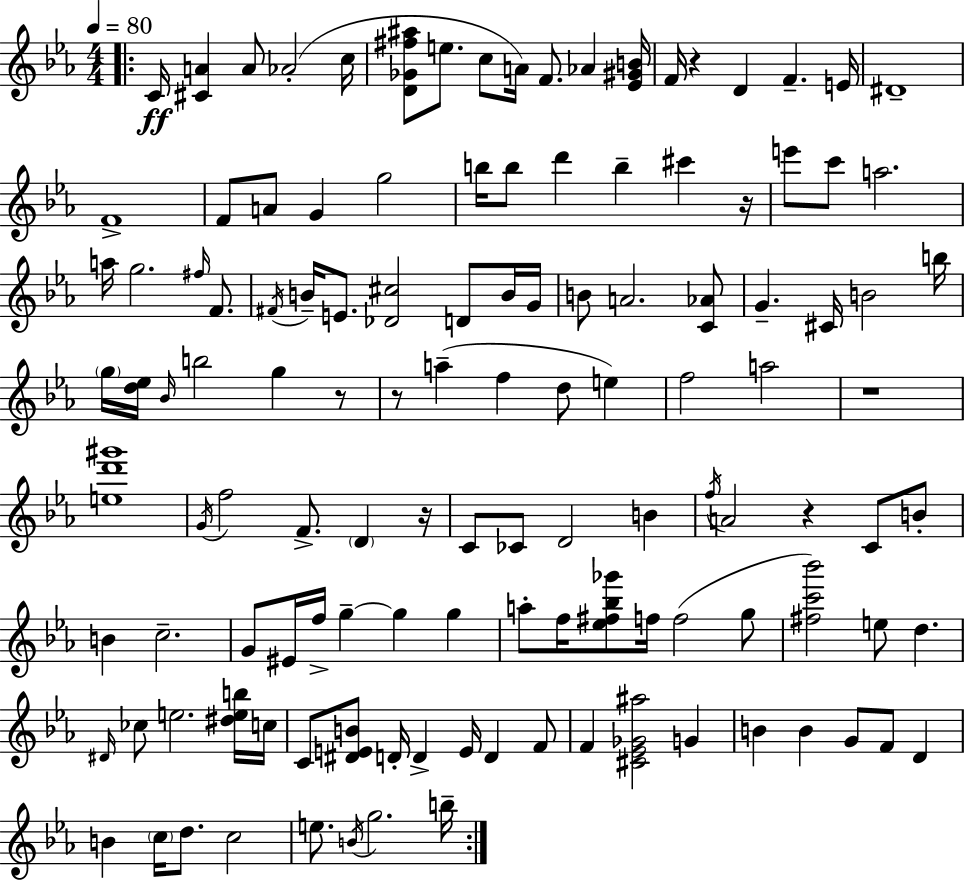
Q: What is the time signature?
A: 4/4